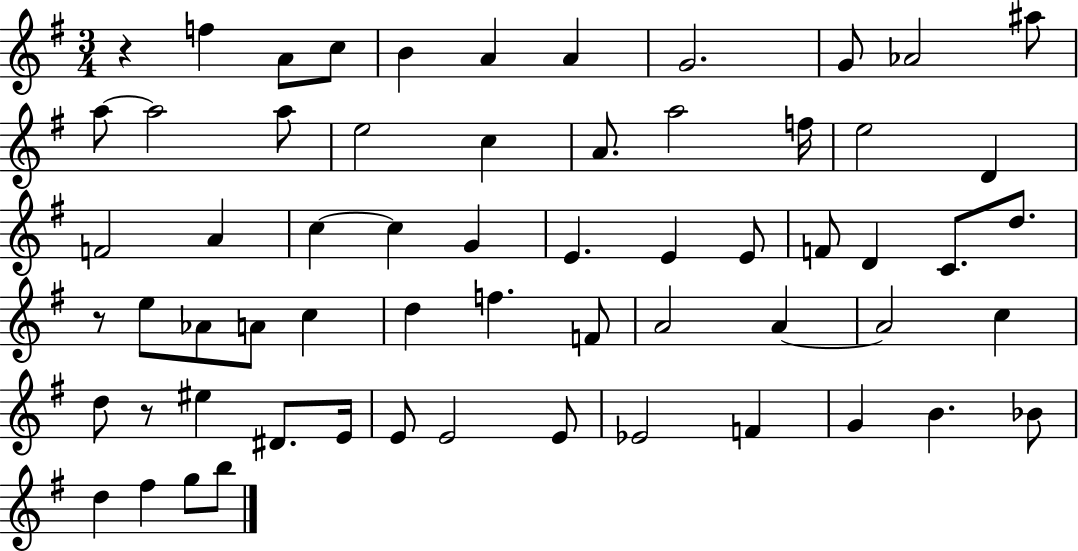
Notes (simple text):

R/q F5/q A4/e C5/e B4/q A4/q A4/q G4/h. G4/e Ab4/h A#5/e A5/e A5/h A5/e E5/h C5/q A4/e. A5/h F5/s E5/h D4/q F4/h A4/q C5/q C5/q G4/q E4/q. E4/q E4/e F4/e D4/q C4/e. D5/e. R/e E5/e Ab4/e A4/e C5/q D5/q F5/q. F4/e A4/h A4/q A4/h C5/q D5/e R/e E#5/q D#4/e. E4/s E4/e E4/h E4/e Eb4/h F4/q G4/q B4/q. Bb4/e D5/q F#5/q G5/e B5/e